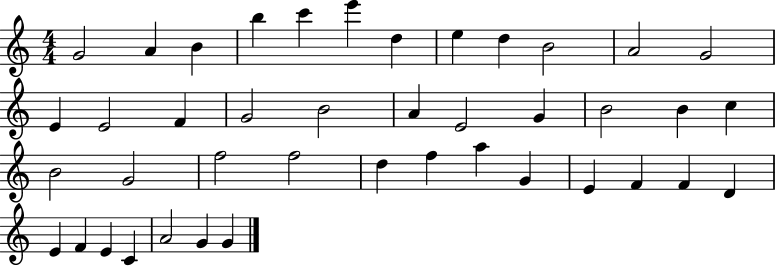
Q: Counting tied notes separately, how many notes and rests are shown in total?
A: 42